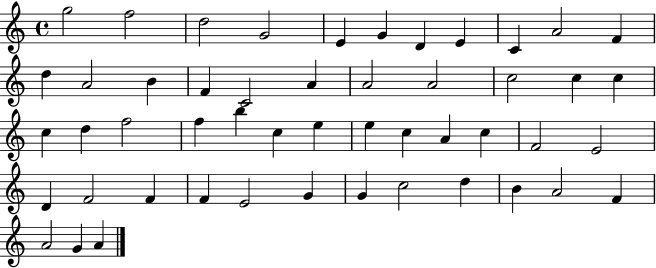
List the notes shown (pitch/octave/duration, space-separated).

G5/h F5/h D5/h G4/h E4/q G4/q D4/q E4/q C4/q A4/h F4/q D5/q A4/h B4/q F4/q C4/h A4/q A4/h A4/h C5/h C5/q C5/q C5/q D5/q F5/h F5/q B5/q C5/q E5/q E5/q C5/q A4/q C5/q F4/h E4/h D4/q F4/h F4/q F4/q E4/h G4/q G4/q C5/h D5/q B4/q A4/h F4/q A4/h G4/q A4/q